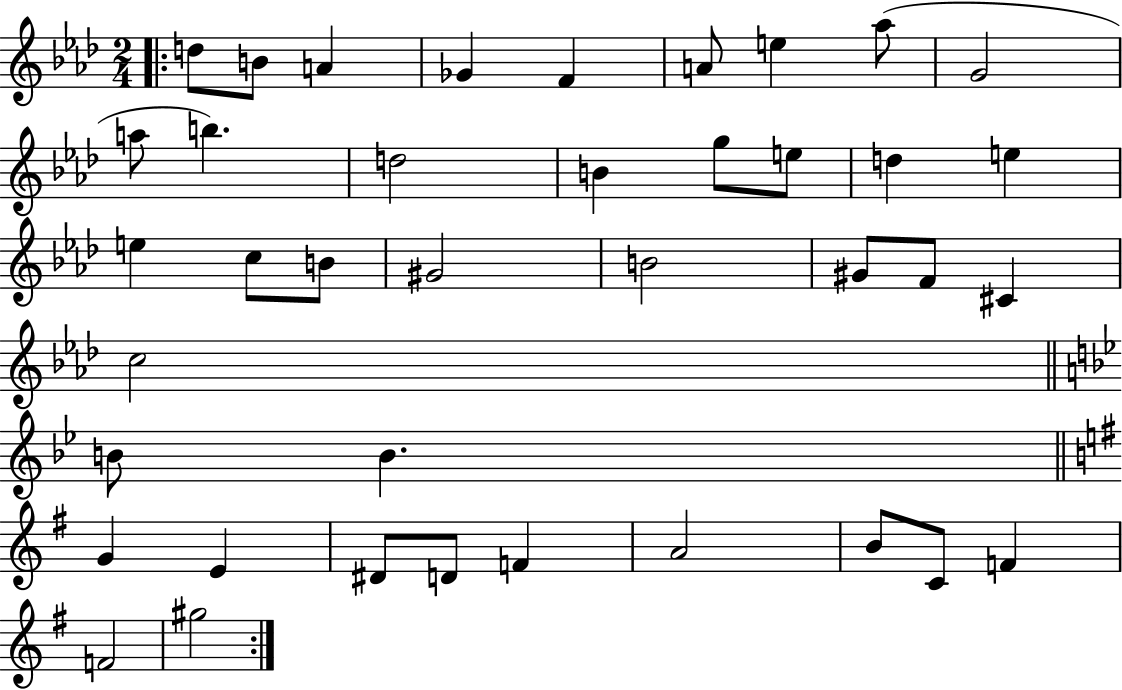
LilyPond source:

{
  \clef treble
  \numericTimeSignature
  \time 2/4
  \key aes \major
  \repeat volta 2 { \bar ".|:" d''8 b'8 a'4 | ges'4 f'4 | a'8 e''4 aes''8( | g'2 | \break a''8 b''4.) | d''2 | b'4 g''8 e''8 | d''4 e''4 | \break e''4 c''8 b'8 | gis'2 | b'2 | gis'8 f'8 cis'4 | \break c''2 | \bar "||" \break \key bes \major b'8 b'4. | \bar "||" \break \key g \major g'4 e'4 | dis'8 d'8 f'4 | a'2 | b'8 c'8 f'4 | \break f'2 | gis''2 | }
}